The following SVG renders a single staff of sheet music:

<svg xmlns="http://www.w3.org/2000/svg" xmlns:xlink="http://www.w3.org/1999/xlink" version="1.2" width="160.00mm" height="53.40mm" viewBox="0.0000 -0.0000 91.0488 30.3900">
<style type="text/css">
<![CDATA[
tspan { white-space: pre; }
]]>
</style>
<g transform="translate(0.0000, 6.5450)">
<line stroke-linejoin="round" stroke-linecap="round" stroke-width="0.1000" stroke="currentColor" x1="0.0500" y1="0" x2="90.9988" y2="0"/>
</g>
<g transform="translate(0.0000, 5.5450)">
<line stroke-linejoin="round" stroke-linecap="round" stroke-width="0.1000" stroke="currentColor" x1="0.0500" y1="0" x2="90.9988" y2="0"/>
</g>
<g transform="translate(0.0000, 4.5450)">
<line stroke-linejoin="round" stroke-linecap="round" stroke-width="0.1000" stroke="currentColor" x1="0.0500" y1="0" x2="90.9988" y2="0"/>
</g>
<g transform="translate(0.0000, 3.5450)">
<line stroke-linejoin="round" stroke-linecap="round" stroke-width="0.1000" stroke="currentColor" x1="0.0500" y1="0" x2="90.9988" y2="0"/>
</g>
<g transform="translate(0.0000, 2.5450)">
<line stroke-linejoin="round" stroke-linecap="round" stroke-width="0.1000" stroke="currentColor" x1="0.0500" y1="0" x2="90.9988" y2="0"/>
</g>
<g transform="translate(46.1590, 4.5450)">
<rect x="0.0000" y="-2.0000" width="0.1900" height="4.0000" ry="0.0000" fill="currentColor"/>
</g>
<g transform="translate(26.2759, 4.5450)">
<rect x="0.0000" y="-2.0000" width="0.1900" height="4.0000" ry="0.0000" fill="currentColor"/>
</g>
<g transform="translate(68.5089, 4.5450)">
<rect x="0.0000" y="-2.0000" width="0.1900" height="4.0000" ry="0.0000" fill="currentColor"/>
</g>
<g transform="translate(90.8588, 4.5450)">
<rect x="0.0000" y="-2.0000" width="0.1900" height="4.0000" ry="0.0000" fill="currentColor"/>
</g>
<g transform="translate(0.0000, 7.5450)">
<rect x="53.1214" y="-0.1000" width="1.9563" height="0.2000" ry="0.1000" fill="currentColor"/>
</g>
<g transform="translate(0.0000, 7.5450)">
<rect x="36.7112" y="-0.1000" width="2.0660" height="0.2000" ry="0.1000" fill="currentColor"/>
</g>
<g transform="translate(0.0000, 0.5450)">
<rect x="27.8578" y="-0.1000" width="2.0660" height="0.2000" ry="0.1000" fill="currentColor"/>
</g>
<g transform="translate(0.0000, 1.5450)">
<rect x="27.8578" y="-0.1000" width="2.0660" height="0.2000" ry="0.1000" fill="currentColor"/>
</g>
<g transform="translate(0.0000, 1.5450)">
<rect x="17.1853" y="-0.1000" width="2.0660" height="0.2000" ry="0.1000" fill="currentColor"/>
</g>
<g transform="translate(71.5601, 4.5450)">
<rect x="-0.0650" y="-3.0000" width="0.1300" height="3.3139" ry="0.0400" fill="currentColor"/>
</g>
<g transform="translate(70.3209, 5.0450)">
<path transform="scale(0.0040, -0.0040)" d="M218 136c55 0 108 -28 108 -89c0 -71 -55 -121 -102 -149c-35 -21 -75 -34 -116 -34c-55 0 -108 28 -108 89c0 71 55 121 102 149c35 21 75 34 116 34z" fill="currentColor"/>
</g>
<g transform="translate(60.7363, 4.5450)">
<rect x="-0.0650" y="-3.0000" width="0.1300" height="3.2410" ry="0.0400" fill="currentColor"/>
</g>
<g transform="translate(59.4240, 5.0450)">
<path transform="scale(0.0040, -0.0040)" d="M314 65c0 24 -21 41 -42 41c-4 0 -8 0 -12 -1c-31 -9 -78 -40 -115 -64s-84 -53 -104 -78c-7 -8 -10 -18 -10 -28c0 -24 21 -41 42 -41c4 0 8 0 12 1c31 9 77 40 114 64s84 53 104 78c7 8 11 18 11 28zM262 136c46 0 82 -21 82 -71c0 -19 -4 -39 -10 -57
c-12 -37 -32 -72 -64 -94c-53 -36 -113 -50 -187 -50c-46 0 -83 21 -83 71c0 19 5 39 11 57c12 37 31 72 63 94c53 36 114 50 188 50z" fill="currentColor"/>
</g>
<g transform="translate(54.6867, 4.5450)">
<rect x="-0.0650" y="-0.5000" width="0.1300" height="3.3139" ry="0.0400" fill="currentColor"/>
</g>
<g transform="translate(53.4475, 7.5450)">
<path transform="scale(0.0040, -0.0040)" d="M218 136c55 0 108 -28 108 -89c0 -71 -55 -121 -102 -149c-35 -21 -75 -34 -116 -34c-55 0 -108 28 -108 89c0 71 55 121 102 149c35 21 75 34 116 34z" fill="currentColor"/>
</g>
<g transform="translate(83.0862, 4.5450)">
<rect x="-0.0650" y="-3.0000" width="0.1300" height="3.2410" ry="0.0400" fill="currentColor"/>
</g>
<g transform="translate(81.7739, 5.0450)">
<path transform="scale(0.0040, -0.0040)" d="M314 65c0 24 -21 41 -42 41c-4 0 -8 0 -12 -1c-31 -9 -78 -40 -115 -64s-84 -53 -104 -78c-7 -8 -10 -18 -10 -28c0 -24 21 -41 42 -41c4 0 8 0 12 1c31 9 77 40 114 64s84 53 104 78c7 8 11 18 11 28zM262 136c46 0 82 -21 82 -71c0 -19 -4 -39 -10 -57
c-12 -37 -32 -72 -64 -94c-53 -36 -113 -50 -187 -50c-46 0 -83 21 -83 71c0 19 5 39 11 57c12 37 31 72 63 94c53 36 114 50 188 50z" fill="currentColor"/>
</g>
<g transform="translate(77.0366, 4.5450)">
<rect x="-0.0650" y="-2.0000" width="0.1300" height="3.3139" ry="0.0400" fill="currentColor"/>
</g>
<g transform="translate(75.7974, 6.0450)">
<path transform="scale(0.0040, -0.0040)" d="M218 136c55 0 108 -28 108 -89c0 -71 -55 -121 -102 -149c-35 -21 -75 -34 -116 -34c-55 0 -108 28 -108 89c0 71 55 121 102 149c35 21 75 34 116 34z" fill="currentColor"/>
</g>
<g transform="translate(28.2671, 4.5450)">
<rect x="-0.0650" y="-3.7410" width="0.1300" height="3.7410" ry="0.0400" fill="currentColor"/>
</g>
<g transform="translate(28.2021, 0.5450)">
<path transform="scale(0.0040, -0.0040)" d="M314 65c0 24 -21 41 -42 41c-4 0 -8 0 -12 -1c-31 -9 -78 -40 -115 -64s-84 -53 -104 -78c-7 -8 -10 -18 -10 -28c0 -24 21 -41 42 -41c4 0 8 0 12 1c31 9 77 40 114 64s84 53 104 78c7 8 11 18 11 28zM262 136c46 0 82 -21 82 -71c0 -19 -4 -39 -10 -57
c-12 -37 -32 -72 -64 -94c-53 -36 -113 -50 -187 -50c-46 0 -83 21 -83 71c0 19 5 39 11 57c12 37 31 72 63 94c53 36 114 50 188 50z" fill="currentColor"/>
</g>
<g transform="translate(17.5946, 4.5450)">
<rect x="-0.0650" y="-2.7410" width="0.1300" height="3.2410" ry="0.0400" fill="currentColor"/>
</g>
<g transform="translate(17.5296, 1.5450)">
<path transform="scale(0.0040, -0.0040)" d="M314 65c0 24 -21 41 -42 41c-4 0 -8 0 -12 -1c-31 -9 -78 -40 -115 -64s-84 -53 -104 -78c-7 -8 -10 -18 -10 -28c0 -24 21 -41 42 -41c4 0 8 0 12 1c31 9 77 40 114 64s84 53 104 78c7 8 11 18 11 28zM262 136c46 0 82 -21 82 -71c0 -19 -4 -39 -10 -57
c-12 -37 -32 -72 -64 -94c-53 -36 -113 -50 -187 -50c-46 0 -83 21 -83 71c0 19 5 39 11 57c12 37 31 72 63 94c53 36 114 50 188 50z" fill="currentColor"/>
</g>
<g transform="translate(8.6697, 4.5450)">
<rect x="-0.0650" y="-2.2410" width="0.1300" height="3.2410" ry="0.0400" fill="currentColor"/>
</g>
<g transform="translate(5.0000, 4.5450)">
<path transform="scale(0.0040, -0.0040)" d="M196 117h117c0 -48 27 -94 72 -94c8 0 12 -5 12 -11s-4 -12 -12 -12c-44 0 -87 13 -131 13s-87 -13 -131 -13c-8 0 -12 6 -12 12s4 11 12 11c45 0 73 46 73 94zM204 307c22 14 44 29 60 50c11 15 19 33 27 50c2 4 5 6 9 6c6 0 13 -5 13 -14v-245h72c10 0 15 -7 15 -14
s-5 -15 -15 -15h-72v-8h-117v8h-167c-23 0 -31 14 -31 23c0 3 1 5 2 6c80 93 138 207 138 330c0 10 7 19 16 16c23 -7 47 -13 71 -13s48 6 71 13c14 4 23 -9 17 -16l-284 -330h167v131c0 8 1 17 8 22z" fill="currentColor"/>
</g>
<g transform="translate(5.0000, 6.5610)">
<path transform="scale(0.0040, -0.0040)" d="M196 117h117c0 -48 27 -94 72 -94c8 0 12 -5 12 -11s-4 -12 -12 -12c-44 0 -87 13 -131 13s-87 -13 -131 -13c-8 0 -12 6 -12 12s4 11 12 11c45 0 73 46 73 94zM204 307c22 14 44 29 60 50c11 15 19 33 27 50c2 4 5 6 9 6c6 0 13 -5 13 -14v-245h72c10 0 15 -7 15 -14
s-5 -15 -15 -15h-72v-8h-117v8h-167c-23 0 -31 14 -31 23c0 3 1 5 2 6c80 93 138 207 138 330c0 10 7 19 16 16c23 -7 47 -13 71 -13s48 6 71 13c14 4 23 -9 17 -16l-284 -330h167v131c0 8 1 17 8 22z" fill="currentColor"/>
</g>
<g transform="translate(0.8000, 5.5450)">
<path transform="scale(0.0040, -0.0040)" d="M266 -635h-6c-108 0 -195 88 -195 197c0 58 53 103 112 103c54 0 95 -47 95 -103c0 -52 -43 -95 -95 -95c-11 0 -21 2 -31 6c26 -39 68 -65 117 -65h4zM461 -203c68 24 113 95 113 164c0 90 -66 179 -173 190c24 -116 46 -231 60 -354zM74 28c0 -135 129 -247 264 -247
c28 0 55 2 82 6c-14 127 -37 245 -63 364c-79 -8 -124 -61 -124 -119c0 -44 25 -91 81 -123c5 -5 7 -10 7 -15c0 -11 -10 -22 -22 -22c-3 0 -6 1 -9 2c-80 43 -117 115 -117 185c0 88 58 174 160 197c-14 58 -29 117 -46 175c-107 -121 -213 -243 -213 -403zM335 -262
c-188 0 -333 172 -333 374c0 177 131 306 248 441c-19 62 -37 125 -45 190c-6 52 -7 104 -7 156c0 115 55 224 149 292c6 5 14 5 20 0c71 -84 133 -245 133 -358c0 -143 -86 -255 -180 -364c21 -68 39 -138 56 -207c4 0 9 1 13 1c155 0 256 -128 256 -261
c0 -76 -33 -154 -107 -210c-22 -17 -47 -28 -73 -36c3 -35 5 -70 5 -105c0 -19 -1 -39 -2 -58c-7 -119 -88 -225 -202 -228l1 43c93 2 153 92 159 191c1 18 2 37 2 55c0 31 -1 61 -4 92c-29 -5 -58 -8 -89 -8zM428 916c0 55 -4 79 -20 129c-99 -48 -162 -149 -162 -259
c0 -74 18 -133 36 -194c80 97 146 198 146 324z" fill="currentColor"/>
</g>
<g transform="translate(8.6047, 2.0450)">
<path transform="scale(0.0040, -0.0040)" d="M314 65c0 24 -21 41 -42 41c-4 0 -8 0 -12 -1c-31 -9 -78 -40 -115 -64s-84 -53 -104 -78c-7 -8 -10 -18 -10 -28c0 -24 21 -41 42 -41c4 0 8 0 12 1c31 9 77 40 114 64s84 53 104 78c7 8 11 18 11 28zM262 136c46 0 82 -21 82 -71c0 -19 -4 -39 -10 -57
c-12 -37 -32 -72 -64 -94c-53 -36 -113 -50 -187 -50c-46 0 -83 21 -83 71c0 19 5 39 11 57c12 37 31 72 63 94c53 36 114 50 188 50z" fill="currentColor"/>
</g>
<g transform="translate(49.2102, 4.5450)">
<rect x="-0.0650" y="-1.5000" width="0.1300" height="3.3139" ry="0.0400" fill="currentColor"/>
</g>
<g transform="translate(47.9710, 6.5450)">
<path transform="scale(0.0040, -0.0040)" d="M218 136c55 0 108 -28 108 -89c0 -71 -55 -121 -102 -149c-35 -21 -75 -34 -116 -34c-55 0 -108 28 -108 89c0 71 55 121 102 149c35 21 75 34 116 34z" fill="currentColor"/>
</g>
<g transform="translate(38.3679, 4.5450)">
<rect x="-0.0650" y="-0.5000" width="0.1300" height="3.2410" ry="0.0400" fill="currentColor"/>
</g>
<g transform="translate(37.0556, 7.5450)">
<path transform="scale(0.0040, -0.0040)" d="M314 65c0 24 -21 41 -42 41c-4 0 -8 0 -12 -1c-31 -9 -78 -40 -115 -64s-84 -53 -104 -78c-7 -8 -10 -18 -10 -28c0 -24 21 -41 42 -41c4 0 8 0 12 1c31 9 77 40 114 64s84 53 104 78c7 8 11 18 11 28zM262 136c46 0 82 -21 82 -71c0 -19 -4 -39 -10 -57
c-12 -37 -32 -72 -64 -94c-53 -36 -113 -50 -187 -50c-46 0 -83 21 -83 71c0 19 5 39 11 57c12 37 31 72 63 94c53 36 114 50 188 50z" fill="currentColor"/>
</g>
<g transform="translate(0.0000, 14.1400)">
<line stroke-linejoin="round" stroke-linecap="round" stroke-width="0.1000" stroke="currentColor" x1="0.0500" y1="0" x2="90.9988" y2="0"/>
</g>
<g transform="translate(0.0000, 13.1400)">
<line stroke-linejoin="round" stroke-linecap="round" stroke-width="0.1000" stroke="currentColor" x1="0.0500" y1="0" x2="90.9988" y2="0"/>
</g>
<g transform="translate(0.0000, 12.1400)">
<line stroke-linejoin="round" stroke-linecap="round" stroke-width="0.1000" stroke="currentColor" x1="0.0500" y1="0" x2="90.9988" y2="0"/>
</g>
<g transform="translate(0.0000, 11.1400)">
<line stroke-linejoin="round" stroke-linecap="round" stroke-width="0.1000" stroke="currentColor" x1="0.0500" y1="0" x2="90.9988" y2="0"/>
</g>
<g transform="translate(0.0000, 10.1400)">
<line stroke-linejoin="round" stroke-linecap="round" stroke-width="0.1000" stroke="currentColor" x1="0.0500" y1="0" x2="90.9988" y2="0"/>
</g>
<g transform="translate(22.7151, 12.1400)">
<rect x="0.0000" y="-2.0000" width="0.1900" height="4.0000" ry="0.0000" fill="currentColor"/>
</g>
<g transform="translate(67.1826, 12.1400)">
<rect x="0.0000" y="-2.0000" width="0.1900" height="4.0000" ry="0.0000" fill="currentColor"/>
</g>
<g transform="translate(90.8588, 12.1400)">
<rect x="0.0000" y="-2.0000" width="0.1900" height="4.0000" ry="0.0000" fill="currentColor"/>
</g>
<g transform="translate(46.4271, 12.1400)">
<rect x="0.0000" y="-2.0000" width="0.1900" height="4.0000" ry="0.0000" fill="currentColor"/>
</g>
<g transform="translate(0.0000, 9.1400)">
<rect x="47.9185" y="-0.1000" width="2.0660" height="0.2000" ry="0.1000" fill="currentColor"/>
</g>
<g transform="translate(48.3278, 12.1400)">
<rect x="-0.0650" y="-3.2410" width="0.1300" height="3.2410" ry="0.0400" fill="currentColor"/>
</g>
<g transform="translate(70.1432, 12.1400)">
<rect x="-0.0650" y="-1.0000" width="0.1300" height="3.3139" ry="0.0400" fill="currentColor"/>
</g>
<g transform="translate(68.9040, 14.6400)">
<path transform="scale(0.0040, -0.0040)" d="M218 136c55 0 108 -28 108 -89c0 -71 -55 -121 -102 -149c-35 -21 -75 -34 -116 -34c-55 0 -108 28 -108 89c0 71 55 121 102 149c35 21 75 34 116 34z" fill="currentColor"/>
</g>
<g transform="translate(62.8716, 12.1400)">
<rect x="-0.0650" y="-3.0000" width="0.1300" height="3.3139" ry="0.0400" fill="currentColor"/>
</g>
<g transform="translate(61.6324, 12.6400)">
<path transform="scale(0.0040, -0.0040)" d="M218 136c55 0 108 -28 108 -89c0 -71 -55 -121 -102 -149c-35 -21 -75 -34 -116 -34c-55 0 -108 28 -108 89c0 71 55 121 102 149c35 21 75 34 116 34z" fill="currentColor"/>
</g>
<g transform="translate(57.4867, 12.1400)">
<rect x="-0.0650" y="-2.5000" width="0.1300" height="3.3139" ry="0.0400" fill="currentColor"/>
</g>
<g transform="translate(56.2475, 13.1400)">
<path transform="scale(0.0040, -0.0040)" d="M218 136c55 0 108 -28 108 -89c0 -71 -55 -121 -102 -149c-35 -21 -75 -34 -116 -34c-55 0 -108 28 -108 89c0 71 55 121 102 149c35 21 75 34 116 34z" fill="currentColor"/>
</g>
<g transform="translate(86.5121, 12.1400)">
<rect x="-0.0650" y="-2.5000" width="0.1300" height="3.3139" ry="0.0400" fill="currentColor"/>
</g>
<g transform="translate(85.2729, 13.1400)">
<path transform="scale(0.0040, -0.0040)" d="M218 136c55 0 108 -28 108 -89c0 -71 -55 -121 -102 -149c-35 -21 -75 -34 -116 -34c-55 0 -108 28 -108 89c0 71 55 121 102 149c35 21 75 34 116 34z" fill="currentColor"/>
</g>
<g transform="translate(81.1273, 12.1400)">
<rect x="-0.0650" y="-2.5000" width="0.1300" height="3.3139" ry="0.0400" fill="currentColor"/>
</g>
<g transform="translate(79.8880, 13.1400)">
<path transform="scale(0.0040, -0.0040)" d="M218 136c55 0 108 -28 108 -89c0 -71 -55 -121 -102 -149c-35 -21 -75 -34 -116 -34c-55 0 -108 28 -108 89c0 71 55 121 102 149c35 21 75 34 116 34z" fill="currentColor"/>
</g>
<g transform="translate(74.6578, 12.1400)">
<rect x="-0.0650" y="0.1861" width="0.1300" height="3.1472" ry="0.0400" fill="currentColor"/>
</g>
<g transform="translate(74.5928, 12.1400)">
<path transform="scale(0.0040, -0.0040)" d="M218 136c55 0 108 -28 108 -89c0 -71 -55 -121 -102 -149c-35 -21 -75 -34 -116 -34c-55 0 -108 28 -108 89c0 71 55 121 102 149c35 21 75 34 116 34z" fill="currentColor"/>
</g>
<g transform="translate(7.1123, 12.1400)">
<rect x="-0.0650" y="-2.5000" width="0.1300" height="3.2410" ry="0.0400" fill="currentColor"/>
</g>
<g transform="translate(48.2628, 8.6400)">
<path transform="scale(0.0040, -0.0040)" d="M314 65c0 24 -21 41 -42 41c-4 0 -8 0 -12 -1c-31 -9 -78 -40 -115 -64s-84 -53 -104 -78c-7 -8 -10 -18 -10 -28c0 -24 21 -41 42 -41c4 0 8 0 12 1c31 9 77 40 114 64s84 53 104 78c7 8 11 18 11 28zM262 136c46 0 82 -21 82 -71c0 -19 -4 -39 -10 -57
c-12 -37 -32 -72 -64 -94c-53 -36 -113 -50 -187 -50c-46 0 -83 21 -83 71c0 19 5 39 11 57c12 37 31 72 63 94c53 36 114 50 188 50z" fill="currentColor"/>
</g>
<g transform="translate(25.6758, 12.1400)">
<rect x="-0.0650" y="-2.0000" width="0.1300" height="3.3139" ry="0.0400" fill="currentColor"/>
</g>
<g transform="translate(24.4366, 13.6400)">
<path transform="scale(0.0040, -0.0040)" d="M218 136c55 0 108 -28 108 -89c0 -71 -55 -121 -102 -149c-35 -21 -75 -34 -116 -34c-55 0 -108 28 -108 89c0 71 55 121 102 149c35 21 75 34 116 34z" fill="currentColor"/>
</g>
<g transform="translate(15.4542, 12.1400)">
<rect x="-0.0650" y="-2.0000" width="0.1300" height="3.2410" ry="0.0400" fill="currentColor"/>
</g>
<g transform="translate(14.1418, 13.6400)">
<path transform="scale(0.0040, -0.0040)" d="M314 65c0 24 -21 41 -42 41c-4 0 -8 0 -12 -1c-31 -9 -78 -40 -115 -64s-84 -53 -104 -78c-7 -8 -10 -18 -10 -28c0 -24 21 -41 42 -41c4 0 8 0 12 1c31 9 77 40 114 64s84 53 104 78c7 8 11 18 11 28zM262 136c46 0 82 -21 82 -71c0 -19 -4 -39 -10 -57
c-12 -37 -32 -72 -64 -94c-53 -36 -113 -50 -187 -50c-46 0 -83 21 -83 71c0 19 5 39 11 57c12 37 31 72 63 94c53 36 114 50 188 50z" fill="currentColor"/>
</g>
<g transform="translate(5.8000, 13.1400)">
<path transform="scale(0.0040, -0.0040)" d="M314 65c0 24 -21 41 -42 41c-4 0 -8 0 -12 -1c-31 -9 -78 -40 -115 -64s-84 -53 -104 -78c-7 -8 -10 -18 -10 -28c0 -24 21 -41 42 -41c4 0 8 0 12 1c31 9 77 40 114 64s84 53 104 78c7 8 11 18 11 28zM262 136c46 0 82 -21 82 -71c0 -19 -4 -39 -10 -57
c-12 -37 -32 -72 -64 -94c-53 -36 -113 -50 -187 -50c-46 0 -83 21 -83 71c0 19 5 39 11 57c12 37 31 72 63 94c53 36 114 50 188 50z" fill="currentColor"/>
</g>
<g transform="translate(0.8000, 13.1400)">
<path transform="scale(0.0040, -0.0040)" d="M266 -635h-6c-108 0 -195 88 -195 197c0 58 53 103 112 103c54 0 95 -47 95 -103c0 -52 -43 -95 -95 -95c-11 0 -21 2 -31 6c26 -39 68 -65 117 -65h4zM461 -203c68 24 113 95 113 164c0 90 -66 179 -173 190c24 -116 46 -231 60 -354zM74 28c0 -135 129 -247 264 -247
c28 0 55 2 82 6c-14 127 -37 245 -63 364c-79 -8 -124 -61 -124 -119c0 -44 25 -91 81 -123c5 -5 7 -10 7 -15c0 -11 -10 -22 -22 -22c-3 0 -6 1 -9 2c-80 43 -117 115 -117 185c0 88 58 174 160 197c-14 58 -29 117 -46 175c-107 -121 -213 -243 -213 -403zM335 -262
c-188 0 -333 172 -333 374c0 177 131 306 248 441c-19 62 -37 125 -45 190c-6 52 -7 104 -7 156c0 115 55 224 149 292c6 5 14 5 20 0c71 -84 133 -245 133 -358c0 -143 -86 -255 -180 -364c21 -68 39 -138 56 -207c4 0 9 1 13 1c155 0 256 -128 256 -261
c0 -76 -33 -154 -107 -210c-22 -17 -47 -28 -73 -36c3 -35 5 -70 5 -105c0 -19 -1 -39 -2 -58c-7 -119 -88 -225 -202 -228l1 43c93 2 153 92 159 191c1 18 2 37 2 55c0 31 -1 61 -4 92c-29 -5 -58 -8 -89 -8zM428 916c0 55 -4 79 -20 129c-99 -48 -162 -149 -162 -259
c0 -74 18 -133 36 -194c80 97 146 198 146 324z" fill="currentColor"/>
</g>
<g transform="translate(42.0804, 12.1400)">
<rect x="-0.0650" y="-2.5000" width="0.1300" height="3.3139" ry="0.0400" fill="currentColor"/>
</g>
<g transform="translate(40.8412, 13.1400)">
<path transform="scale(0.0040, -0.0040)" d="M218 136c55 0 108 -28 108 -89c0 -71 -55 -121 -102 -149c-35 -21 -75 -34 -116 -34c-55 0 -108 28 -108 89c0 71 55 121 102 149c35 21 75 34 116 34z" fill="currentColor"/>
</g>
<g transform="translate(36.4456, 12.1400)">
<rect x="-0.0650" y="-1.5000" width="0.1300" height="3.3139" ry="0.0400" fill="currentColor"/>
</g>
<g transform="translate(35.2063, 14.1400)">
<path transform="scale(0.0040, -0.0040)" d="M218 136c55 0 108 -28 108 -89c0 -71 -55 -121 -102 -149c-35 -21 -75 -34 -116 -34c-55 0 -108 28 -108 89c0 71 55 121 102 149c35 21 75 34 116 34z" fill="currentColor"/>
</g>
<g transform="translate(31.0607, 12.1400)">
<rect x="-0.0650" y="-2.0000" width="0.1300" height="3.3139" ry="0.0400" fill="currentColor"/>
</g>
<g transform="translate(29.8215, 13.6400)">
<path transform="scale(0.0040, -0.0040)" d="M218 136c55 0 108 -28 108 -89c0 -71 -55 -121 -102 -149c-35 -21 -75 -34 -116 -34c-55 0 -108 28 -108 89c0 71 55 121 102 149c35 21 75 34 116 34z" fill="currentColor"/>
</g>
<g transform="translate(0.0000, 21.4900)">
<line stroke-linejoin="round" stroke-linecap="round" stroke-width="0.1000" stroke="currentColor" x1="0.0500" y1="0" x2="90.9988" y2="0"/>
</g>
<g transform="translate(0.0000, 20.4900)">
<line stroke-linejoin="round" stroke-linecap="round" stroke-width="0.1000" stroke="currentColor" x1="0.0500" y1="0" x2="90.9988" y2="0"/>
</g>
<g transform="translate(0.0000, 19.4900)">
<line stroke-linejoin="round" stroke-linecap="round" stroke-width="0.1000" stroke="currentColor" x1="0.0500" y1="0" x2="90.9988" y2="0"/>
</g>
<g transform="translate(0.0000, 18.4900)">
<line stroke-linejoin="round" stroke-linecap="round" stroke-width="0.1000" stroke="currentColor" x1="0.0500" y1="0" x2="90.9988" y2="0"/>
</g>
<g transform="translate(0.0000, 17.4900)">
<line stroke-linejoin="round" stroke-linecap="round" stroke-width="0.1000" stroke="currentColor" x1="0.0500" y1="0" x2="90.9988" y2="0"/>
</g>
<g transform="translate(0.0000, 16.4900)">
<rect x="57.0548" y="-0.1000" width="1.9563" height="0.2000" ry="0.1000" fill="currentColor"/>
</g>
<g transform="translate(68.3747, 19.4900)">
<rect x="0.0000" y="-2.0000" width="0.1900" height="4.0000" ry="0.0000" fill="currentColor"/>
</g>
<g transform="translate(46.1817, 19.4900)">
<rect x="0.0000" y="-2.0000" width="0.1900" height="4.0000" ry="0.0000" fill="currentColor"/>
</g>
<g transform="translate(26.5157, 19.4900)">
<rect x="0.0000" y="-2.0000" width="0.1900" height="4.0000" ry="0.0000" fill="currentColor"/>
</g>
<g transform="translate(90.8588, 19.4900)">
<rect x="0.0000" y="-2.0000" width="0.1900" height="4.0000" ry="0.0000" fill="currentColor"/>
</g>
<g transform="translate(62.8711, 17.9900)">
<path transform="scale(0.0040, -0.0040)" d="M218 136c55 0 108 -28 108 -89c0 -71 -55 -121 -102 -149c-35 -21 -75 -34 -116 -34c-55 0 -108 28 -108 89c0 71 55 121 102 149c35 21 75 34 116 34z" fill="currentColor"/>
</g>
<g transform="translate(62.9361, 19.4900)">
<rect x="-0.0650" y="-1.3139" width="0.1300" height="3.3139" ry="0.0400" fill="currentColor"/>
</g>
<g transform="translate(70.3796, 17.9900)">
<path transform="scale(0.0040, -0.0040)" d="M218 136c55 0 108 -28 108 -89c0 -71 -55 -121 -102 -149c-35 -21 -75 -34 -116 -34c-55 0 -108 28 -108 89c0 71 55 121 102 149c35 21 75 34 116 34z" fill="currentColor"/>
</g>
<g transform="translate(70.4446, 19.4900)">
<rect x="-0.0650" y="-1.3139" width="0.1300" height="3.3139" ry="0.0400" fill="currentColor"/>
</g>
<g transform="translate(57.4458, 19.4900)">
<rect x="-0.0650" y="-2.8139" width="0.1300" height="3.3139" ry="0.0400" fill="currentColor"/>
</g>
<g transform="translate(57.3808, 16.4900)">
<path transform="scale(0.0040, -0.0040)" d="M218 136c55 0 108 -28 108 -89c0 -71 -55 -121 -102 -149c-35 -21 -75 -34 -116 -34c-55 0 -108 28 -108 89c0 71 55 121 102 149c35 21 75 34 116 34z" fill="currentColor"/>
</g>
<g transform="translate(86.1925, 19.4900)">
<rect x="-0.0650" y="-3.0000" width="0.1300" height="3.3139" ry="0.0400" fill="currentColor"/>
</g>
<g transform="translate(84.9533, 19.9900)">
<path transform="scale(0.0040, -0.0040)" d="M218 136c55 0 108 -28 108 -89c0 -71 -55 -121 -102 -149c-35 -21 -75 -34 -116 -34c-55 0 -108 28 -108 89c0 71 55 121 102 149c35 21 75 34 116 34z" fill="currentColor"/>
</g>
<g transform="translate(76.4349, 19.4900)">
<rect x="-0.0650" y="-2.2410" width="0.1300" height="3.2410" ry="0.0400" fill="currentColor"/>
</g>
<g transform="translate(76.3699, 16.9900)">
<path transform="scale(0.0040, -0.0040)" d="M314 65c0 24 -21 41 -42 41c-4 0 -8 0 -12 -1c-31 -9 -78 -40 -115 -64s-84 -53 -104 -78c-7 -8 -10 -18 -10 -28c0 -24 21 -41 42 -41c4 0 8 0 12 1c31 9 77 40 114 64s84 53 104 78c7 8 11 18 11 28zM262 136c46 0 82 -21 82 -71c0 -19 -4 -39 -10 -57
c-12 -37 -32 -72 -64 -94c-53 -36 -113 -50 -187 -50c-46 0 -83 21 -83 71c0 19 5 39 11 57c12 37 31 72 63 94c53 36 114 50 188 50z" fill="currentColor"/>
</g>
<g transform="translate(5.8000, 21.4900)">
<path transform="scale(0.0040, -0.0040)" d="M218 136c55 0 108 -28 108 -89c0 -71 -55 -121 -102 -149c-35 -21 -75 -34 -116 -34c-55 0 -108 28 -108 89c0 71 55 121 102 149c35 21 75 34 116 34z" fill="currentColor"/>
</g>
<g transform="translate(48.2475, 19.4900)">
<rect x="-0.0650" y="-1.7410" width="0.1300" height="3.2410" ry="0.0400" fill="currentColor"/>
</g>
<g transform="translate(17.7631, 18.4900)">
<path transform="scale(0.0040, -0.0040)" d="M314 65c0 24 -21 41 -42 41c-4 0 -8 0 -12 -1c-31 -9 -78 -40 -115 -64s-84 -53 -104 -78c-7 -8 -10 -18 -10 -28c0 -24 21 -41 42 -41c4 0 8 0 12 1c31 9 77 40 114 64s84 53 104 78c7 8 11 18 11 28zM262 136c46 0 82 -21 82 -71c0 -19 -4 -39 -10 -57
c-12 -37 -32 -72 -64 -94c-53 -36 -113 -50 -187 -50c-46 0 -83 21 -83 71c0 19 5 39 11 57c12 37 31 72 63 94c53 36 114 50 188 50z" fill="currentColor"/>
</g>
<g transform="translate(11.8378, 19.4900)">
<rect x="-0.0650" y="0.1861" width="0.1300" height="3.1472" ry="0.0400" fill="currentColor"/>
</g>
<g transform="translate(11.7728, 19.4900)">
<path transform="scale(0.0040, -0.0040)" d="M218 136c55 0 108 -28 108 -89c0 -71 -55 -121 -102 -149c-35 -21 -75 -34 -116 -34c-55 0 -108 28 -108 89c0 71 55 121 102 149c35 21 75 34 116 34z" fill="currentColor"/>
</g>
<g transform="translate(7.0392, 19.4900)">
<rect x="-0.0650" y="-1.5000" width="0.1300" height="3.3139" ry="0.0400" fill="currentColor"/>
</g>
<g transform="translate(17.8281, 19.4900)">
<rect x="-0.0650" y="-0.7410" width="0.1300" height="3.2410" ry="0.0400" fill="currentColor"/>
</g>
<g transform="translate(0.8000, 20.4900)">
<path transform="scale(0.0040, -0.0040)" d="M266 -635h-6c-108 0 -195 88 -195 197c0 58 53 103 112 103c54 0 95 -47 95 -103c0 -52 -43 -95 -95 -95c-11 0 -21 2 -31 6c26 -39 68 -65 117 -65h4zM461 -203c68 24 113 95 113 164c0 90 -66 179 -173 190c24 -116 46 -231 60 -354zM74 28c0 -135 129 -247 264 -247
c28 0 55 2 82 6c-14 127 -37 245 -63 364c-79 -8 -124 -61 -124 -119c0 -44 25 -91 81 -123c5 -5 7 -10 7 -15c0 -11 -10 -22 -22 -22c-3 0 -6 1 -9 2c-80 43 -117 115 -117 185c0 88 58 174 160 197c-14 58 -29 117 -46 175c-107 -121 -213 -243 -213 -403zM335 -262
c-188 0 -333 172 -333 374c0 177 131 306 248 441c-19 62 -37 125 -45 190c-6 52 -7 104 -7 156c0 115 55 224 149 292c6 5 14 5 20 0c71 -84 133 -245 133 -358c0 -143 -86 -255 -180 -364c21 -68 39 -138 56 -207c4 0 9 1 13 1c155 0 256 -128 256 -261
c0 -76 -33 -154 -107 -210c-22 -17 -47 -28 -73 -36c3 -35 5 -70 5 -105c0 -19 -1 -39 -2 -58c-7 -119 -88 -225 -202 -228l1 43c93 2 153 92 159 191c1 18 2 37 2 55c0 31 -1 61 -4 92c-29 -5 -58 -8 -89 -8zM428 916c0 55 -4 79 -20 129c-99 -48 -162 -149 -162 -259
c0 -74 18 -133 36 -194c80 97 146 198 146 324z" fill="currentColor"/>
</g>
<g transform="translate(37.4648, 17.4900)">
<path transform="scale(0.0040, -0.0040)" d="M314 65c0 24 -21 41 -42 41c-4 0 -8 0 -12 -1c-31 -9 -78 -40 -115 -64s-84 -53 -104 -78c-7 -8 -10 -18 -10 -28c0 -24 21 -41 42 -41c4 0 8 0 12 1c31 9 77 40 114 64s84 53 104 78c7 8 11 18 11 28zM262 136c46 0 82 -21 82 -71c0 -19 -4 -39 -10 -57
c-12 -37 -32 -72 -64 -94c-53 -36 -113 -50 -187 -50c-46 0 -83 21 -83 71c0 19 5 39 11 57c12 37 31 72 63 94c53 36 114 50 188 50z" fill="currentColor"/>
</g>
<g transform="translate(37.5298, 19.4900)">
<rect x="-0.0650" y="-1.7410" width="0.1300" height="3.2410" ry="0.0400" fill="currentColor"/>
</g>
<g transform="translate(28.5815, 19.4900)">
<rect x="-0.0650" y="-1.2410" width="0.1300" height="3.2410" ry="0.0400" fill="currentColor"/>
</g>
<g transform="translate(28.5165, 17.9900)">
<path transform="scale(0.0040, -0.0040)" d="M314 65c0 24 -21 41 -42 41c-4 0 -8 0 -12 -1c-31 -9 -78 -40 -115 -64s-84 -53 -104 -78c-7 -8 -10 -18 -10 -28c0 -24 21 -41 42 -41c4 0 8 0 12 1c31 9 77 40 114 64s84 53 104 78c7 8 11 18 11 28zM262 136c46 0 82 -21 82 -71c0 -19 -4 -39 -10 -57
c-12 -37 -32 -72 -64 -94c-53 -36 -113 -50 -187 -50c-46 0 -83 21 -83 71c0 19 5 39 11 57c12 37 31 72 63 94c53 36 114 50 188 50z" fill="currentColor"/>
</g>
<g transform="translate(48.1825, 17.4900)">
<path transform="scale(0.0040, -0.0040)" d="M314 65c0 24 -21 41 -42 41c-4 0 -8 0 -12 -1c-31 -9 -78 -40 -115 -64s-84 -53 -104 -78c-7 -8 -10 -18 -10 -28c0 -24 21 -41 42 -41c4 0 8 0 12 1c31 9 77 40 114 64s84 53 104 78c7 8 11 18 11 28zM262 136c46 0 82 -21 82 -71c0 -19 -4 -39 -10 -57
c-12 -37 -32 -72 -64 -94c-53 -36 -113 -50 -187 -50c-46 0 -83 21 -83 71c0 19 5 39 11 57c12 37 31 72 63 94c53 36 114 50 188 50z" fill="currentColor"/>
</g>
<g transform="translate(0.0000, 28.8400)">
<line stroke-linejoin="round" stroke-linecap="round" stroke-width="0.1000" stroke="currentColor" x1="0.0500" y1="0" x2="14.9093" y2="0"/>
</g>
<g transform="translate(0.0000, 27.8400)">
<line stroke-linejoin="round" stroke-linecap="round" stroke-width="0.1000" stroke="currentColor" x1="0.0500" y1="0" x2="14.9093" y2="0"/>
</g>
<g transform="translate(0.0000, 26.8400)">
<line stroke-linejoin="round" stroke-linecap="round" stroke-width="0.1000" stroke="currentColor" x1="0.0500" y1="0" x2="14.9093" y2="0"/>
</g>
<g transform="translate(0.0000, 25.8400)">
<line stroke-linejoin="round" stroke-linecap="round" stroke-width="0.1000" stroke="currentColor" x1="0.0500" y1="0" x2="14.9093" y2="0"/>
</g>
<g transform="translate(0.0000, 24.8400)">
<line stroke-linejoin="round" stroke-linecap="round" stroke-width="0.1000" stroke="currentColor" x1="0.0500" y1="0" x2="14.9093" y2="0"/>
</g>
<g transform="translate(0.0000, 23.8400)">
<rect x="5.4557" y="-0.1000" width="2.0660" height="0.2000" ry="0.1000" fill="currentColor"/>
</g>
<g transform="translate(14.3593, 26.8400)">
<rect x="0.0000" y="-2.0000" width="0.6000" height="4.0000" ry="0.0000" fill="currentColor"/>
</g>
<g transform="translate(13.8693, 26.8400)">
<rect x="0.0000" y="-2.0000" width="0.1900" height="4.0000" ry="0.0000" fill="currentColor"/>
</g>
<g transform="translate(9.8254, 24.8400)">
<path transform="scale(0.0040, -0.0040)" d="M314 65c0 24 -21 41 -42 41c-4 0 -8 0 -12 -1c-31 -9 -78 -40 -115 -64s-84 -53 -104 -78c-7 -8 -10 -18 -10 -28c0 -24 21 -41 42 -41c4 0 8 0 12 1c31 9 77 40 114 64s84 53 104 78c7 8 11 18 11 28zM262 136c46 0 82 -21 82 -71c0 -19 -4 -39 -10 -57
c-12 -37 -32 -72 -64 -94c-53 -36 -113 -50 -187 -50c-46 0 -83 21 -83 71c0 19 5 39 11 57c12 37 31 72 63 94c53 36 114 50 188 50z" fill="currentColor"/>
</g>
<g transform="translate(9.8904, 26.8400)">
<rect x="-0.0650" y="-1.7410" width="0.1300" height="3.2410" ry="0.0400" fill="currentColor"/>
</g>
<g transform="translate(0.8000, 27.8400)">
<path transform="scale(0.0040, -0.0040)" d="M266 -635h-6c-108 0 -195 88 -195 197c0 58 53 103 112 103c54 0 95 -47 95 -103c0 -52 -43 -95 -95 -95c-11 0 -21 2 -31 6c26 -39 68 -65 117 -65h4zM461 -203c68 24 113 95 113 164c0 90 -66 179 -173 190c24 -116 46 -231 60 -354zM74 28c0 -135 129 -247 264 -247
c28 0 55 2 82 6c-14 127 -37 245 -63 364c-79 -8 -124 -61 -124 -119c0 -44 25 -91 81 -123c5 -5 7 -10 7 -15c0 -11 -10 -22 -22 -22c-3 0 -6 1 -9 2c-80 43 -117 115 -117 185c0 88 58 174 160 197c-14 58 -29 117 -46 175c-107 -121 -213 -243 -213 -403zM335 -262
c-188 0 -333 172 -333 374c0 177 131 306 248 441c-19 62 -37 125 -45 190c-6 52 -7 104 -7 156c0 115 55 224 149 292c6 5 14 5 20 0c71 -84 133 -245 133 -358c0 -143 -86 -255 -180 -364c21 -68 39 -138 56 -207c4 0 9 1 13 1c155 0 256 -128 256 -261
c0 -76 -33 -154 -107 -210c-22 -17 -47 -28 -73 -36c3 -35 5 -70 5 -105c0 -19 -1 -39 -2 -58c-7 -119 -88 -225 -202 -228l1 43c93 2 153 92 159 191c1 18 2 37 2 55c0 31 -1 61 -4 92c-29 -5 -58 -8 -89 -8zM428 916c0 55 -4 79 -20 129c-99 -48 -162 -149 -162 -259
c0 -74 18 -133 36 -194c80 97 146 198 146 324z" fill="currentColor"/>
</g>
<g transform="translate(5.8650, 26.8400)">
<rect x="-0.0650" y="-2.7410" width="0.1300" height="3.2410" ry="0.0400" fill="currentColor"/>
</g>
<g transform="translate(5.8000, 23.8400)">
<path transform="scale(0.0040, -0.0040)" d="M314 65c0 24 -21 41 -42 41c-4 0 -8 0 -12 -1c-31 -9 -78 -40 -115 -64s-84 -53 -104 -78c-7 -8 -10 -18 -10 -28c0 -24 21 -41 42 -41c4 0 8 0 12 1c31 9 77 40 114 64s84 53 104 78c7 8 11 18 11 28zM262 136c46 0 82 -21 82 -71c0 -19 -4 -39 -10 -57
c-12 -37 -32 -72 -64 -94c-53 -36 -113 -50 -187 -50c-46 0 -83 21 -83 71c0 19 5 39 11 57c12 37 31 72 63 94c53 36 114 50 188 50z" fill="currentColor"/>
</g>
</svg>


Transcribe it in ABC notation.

X:1
T:
M:4/4
L:1/8
K:C
g4 a4 | c'4 C4 | E2 C2 A4 | A2 F2 A4 |
G4 F4 | F2 F2 E2 G2 | b4 G2 A2 | D2 B2 G2 G2 |
E2 B2 d4 | e4 f4 | f4 a2 e2 | e2 g4 A2 |
a4 f4 |]